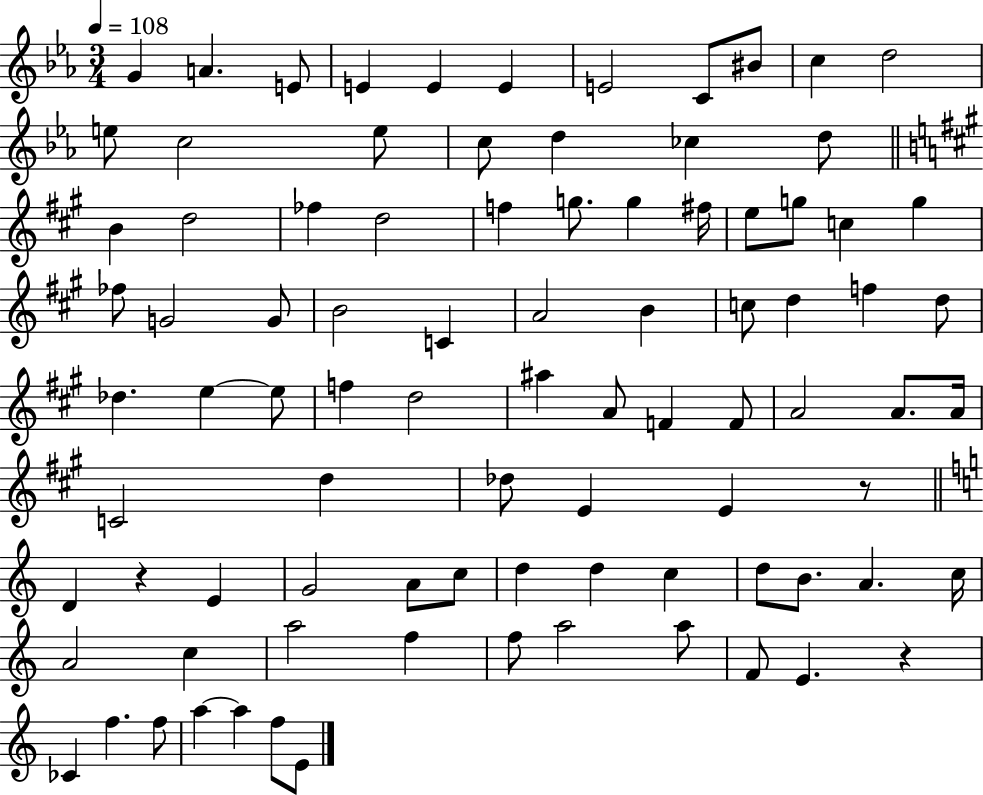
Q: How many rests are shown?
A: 3